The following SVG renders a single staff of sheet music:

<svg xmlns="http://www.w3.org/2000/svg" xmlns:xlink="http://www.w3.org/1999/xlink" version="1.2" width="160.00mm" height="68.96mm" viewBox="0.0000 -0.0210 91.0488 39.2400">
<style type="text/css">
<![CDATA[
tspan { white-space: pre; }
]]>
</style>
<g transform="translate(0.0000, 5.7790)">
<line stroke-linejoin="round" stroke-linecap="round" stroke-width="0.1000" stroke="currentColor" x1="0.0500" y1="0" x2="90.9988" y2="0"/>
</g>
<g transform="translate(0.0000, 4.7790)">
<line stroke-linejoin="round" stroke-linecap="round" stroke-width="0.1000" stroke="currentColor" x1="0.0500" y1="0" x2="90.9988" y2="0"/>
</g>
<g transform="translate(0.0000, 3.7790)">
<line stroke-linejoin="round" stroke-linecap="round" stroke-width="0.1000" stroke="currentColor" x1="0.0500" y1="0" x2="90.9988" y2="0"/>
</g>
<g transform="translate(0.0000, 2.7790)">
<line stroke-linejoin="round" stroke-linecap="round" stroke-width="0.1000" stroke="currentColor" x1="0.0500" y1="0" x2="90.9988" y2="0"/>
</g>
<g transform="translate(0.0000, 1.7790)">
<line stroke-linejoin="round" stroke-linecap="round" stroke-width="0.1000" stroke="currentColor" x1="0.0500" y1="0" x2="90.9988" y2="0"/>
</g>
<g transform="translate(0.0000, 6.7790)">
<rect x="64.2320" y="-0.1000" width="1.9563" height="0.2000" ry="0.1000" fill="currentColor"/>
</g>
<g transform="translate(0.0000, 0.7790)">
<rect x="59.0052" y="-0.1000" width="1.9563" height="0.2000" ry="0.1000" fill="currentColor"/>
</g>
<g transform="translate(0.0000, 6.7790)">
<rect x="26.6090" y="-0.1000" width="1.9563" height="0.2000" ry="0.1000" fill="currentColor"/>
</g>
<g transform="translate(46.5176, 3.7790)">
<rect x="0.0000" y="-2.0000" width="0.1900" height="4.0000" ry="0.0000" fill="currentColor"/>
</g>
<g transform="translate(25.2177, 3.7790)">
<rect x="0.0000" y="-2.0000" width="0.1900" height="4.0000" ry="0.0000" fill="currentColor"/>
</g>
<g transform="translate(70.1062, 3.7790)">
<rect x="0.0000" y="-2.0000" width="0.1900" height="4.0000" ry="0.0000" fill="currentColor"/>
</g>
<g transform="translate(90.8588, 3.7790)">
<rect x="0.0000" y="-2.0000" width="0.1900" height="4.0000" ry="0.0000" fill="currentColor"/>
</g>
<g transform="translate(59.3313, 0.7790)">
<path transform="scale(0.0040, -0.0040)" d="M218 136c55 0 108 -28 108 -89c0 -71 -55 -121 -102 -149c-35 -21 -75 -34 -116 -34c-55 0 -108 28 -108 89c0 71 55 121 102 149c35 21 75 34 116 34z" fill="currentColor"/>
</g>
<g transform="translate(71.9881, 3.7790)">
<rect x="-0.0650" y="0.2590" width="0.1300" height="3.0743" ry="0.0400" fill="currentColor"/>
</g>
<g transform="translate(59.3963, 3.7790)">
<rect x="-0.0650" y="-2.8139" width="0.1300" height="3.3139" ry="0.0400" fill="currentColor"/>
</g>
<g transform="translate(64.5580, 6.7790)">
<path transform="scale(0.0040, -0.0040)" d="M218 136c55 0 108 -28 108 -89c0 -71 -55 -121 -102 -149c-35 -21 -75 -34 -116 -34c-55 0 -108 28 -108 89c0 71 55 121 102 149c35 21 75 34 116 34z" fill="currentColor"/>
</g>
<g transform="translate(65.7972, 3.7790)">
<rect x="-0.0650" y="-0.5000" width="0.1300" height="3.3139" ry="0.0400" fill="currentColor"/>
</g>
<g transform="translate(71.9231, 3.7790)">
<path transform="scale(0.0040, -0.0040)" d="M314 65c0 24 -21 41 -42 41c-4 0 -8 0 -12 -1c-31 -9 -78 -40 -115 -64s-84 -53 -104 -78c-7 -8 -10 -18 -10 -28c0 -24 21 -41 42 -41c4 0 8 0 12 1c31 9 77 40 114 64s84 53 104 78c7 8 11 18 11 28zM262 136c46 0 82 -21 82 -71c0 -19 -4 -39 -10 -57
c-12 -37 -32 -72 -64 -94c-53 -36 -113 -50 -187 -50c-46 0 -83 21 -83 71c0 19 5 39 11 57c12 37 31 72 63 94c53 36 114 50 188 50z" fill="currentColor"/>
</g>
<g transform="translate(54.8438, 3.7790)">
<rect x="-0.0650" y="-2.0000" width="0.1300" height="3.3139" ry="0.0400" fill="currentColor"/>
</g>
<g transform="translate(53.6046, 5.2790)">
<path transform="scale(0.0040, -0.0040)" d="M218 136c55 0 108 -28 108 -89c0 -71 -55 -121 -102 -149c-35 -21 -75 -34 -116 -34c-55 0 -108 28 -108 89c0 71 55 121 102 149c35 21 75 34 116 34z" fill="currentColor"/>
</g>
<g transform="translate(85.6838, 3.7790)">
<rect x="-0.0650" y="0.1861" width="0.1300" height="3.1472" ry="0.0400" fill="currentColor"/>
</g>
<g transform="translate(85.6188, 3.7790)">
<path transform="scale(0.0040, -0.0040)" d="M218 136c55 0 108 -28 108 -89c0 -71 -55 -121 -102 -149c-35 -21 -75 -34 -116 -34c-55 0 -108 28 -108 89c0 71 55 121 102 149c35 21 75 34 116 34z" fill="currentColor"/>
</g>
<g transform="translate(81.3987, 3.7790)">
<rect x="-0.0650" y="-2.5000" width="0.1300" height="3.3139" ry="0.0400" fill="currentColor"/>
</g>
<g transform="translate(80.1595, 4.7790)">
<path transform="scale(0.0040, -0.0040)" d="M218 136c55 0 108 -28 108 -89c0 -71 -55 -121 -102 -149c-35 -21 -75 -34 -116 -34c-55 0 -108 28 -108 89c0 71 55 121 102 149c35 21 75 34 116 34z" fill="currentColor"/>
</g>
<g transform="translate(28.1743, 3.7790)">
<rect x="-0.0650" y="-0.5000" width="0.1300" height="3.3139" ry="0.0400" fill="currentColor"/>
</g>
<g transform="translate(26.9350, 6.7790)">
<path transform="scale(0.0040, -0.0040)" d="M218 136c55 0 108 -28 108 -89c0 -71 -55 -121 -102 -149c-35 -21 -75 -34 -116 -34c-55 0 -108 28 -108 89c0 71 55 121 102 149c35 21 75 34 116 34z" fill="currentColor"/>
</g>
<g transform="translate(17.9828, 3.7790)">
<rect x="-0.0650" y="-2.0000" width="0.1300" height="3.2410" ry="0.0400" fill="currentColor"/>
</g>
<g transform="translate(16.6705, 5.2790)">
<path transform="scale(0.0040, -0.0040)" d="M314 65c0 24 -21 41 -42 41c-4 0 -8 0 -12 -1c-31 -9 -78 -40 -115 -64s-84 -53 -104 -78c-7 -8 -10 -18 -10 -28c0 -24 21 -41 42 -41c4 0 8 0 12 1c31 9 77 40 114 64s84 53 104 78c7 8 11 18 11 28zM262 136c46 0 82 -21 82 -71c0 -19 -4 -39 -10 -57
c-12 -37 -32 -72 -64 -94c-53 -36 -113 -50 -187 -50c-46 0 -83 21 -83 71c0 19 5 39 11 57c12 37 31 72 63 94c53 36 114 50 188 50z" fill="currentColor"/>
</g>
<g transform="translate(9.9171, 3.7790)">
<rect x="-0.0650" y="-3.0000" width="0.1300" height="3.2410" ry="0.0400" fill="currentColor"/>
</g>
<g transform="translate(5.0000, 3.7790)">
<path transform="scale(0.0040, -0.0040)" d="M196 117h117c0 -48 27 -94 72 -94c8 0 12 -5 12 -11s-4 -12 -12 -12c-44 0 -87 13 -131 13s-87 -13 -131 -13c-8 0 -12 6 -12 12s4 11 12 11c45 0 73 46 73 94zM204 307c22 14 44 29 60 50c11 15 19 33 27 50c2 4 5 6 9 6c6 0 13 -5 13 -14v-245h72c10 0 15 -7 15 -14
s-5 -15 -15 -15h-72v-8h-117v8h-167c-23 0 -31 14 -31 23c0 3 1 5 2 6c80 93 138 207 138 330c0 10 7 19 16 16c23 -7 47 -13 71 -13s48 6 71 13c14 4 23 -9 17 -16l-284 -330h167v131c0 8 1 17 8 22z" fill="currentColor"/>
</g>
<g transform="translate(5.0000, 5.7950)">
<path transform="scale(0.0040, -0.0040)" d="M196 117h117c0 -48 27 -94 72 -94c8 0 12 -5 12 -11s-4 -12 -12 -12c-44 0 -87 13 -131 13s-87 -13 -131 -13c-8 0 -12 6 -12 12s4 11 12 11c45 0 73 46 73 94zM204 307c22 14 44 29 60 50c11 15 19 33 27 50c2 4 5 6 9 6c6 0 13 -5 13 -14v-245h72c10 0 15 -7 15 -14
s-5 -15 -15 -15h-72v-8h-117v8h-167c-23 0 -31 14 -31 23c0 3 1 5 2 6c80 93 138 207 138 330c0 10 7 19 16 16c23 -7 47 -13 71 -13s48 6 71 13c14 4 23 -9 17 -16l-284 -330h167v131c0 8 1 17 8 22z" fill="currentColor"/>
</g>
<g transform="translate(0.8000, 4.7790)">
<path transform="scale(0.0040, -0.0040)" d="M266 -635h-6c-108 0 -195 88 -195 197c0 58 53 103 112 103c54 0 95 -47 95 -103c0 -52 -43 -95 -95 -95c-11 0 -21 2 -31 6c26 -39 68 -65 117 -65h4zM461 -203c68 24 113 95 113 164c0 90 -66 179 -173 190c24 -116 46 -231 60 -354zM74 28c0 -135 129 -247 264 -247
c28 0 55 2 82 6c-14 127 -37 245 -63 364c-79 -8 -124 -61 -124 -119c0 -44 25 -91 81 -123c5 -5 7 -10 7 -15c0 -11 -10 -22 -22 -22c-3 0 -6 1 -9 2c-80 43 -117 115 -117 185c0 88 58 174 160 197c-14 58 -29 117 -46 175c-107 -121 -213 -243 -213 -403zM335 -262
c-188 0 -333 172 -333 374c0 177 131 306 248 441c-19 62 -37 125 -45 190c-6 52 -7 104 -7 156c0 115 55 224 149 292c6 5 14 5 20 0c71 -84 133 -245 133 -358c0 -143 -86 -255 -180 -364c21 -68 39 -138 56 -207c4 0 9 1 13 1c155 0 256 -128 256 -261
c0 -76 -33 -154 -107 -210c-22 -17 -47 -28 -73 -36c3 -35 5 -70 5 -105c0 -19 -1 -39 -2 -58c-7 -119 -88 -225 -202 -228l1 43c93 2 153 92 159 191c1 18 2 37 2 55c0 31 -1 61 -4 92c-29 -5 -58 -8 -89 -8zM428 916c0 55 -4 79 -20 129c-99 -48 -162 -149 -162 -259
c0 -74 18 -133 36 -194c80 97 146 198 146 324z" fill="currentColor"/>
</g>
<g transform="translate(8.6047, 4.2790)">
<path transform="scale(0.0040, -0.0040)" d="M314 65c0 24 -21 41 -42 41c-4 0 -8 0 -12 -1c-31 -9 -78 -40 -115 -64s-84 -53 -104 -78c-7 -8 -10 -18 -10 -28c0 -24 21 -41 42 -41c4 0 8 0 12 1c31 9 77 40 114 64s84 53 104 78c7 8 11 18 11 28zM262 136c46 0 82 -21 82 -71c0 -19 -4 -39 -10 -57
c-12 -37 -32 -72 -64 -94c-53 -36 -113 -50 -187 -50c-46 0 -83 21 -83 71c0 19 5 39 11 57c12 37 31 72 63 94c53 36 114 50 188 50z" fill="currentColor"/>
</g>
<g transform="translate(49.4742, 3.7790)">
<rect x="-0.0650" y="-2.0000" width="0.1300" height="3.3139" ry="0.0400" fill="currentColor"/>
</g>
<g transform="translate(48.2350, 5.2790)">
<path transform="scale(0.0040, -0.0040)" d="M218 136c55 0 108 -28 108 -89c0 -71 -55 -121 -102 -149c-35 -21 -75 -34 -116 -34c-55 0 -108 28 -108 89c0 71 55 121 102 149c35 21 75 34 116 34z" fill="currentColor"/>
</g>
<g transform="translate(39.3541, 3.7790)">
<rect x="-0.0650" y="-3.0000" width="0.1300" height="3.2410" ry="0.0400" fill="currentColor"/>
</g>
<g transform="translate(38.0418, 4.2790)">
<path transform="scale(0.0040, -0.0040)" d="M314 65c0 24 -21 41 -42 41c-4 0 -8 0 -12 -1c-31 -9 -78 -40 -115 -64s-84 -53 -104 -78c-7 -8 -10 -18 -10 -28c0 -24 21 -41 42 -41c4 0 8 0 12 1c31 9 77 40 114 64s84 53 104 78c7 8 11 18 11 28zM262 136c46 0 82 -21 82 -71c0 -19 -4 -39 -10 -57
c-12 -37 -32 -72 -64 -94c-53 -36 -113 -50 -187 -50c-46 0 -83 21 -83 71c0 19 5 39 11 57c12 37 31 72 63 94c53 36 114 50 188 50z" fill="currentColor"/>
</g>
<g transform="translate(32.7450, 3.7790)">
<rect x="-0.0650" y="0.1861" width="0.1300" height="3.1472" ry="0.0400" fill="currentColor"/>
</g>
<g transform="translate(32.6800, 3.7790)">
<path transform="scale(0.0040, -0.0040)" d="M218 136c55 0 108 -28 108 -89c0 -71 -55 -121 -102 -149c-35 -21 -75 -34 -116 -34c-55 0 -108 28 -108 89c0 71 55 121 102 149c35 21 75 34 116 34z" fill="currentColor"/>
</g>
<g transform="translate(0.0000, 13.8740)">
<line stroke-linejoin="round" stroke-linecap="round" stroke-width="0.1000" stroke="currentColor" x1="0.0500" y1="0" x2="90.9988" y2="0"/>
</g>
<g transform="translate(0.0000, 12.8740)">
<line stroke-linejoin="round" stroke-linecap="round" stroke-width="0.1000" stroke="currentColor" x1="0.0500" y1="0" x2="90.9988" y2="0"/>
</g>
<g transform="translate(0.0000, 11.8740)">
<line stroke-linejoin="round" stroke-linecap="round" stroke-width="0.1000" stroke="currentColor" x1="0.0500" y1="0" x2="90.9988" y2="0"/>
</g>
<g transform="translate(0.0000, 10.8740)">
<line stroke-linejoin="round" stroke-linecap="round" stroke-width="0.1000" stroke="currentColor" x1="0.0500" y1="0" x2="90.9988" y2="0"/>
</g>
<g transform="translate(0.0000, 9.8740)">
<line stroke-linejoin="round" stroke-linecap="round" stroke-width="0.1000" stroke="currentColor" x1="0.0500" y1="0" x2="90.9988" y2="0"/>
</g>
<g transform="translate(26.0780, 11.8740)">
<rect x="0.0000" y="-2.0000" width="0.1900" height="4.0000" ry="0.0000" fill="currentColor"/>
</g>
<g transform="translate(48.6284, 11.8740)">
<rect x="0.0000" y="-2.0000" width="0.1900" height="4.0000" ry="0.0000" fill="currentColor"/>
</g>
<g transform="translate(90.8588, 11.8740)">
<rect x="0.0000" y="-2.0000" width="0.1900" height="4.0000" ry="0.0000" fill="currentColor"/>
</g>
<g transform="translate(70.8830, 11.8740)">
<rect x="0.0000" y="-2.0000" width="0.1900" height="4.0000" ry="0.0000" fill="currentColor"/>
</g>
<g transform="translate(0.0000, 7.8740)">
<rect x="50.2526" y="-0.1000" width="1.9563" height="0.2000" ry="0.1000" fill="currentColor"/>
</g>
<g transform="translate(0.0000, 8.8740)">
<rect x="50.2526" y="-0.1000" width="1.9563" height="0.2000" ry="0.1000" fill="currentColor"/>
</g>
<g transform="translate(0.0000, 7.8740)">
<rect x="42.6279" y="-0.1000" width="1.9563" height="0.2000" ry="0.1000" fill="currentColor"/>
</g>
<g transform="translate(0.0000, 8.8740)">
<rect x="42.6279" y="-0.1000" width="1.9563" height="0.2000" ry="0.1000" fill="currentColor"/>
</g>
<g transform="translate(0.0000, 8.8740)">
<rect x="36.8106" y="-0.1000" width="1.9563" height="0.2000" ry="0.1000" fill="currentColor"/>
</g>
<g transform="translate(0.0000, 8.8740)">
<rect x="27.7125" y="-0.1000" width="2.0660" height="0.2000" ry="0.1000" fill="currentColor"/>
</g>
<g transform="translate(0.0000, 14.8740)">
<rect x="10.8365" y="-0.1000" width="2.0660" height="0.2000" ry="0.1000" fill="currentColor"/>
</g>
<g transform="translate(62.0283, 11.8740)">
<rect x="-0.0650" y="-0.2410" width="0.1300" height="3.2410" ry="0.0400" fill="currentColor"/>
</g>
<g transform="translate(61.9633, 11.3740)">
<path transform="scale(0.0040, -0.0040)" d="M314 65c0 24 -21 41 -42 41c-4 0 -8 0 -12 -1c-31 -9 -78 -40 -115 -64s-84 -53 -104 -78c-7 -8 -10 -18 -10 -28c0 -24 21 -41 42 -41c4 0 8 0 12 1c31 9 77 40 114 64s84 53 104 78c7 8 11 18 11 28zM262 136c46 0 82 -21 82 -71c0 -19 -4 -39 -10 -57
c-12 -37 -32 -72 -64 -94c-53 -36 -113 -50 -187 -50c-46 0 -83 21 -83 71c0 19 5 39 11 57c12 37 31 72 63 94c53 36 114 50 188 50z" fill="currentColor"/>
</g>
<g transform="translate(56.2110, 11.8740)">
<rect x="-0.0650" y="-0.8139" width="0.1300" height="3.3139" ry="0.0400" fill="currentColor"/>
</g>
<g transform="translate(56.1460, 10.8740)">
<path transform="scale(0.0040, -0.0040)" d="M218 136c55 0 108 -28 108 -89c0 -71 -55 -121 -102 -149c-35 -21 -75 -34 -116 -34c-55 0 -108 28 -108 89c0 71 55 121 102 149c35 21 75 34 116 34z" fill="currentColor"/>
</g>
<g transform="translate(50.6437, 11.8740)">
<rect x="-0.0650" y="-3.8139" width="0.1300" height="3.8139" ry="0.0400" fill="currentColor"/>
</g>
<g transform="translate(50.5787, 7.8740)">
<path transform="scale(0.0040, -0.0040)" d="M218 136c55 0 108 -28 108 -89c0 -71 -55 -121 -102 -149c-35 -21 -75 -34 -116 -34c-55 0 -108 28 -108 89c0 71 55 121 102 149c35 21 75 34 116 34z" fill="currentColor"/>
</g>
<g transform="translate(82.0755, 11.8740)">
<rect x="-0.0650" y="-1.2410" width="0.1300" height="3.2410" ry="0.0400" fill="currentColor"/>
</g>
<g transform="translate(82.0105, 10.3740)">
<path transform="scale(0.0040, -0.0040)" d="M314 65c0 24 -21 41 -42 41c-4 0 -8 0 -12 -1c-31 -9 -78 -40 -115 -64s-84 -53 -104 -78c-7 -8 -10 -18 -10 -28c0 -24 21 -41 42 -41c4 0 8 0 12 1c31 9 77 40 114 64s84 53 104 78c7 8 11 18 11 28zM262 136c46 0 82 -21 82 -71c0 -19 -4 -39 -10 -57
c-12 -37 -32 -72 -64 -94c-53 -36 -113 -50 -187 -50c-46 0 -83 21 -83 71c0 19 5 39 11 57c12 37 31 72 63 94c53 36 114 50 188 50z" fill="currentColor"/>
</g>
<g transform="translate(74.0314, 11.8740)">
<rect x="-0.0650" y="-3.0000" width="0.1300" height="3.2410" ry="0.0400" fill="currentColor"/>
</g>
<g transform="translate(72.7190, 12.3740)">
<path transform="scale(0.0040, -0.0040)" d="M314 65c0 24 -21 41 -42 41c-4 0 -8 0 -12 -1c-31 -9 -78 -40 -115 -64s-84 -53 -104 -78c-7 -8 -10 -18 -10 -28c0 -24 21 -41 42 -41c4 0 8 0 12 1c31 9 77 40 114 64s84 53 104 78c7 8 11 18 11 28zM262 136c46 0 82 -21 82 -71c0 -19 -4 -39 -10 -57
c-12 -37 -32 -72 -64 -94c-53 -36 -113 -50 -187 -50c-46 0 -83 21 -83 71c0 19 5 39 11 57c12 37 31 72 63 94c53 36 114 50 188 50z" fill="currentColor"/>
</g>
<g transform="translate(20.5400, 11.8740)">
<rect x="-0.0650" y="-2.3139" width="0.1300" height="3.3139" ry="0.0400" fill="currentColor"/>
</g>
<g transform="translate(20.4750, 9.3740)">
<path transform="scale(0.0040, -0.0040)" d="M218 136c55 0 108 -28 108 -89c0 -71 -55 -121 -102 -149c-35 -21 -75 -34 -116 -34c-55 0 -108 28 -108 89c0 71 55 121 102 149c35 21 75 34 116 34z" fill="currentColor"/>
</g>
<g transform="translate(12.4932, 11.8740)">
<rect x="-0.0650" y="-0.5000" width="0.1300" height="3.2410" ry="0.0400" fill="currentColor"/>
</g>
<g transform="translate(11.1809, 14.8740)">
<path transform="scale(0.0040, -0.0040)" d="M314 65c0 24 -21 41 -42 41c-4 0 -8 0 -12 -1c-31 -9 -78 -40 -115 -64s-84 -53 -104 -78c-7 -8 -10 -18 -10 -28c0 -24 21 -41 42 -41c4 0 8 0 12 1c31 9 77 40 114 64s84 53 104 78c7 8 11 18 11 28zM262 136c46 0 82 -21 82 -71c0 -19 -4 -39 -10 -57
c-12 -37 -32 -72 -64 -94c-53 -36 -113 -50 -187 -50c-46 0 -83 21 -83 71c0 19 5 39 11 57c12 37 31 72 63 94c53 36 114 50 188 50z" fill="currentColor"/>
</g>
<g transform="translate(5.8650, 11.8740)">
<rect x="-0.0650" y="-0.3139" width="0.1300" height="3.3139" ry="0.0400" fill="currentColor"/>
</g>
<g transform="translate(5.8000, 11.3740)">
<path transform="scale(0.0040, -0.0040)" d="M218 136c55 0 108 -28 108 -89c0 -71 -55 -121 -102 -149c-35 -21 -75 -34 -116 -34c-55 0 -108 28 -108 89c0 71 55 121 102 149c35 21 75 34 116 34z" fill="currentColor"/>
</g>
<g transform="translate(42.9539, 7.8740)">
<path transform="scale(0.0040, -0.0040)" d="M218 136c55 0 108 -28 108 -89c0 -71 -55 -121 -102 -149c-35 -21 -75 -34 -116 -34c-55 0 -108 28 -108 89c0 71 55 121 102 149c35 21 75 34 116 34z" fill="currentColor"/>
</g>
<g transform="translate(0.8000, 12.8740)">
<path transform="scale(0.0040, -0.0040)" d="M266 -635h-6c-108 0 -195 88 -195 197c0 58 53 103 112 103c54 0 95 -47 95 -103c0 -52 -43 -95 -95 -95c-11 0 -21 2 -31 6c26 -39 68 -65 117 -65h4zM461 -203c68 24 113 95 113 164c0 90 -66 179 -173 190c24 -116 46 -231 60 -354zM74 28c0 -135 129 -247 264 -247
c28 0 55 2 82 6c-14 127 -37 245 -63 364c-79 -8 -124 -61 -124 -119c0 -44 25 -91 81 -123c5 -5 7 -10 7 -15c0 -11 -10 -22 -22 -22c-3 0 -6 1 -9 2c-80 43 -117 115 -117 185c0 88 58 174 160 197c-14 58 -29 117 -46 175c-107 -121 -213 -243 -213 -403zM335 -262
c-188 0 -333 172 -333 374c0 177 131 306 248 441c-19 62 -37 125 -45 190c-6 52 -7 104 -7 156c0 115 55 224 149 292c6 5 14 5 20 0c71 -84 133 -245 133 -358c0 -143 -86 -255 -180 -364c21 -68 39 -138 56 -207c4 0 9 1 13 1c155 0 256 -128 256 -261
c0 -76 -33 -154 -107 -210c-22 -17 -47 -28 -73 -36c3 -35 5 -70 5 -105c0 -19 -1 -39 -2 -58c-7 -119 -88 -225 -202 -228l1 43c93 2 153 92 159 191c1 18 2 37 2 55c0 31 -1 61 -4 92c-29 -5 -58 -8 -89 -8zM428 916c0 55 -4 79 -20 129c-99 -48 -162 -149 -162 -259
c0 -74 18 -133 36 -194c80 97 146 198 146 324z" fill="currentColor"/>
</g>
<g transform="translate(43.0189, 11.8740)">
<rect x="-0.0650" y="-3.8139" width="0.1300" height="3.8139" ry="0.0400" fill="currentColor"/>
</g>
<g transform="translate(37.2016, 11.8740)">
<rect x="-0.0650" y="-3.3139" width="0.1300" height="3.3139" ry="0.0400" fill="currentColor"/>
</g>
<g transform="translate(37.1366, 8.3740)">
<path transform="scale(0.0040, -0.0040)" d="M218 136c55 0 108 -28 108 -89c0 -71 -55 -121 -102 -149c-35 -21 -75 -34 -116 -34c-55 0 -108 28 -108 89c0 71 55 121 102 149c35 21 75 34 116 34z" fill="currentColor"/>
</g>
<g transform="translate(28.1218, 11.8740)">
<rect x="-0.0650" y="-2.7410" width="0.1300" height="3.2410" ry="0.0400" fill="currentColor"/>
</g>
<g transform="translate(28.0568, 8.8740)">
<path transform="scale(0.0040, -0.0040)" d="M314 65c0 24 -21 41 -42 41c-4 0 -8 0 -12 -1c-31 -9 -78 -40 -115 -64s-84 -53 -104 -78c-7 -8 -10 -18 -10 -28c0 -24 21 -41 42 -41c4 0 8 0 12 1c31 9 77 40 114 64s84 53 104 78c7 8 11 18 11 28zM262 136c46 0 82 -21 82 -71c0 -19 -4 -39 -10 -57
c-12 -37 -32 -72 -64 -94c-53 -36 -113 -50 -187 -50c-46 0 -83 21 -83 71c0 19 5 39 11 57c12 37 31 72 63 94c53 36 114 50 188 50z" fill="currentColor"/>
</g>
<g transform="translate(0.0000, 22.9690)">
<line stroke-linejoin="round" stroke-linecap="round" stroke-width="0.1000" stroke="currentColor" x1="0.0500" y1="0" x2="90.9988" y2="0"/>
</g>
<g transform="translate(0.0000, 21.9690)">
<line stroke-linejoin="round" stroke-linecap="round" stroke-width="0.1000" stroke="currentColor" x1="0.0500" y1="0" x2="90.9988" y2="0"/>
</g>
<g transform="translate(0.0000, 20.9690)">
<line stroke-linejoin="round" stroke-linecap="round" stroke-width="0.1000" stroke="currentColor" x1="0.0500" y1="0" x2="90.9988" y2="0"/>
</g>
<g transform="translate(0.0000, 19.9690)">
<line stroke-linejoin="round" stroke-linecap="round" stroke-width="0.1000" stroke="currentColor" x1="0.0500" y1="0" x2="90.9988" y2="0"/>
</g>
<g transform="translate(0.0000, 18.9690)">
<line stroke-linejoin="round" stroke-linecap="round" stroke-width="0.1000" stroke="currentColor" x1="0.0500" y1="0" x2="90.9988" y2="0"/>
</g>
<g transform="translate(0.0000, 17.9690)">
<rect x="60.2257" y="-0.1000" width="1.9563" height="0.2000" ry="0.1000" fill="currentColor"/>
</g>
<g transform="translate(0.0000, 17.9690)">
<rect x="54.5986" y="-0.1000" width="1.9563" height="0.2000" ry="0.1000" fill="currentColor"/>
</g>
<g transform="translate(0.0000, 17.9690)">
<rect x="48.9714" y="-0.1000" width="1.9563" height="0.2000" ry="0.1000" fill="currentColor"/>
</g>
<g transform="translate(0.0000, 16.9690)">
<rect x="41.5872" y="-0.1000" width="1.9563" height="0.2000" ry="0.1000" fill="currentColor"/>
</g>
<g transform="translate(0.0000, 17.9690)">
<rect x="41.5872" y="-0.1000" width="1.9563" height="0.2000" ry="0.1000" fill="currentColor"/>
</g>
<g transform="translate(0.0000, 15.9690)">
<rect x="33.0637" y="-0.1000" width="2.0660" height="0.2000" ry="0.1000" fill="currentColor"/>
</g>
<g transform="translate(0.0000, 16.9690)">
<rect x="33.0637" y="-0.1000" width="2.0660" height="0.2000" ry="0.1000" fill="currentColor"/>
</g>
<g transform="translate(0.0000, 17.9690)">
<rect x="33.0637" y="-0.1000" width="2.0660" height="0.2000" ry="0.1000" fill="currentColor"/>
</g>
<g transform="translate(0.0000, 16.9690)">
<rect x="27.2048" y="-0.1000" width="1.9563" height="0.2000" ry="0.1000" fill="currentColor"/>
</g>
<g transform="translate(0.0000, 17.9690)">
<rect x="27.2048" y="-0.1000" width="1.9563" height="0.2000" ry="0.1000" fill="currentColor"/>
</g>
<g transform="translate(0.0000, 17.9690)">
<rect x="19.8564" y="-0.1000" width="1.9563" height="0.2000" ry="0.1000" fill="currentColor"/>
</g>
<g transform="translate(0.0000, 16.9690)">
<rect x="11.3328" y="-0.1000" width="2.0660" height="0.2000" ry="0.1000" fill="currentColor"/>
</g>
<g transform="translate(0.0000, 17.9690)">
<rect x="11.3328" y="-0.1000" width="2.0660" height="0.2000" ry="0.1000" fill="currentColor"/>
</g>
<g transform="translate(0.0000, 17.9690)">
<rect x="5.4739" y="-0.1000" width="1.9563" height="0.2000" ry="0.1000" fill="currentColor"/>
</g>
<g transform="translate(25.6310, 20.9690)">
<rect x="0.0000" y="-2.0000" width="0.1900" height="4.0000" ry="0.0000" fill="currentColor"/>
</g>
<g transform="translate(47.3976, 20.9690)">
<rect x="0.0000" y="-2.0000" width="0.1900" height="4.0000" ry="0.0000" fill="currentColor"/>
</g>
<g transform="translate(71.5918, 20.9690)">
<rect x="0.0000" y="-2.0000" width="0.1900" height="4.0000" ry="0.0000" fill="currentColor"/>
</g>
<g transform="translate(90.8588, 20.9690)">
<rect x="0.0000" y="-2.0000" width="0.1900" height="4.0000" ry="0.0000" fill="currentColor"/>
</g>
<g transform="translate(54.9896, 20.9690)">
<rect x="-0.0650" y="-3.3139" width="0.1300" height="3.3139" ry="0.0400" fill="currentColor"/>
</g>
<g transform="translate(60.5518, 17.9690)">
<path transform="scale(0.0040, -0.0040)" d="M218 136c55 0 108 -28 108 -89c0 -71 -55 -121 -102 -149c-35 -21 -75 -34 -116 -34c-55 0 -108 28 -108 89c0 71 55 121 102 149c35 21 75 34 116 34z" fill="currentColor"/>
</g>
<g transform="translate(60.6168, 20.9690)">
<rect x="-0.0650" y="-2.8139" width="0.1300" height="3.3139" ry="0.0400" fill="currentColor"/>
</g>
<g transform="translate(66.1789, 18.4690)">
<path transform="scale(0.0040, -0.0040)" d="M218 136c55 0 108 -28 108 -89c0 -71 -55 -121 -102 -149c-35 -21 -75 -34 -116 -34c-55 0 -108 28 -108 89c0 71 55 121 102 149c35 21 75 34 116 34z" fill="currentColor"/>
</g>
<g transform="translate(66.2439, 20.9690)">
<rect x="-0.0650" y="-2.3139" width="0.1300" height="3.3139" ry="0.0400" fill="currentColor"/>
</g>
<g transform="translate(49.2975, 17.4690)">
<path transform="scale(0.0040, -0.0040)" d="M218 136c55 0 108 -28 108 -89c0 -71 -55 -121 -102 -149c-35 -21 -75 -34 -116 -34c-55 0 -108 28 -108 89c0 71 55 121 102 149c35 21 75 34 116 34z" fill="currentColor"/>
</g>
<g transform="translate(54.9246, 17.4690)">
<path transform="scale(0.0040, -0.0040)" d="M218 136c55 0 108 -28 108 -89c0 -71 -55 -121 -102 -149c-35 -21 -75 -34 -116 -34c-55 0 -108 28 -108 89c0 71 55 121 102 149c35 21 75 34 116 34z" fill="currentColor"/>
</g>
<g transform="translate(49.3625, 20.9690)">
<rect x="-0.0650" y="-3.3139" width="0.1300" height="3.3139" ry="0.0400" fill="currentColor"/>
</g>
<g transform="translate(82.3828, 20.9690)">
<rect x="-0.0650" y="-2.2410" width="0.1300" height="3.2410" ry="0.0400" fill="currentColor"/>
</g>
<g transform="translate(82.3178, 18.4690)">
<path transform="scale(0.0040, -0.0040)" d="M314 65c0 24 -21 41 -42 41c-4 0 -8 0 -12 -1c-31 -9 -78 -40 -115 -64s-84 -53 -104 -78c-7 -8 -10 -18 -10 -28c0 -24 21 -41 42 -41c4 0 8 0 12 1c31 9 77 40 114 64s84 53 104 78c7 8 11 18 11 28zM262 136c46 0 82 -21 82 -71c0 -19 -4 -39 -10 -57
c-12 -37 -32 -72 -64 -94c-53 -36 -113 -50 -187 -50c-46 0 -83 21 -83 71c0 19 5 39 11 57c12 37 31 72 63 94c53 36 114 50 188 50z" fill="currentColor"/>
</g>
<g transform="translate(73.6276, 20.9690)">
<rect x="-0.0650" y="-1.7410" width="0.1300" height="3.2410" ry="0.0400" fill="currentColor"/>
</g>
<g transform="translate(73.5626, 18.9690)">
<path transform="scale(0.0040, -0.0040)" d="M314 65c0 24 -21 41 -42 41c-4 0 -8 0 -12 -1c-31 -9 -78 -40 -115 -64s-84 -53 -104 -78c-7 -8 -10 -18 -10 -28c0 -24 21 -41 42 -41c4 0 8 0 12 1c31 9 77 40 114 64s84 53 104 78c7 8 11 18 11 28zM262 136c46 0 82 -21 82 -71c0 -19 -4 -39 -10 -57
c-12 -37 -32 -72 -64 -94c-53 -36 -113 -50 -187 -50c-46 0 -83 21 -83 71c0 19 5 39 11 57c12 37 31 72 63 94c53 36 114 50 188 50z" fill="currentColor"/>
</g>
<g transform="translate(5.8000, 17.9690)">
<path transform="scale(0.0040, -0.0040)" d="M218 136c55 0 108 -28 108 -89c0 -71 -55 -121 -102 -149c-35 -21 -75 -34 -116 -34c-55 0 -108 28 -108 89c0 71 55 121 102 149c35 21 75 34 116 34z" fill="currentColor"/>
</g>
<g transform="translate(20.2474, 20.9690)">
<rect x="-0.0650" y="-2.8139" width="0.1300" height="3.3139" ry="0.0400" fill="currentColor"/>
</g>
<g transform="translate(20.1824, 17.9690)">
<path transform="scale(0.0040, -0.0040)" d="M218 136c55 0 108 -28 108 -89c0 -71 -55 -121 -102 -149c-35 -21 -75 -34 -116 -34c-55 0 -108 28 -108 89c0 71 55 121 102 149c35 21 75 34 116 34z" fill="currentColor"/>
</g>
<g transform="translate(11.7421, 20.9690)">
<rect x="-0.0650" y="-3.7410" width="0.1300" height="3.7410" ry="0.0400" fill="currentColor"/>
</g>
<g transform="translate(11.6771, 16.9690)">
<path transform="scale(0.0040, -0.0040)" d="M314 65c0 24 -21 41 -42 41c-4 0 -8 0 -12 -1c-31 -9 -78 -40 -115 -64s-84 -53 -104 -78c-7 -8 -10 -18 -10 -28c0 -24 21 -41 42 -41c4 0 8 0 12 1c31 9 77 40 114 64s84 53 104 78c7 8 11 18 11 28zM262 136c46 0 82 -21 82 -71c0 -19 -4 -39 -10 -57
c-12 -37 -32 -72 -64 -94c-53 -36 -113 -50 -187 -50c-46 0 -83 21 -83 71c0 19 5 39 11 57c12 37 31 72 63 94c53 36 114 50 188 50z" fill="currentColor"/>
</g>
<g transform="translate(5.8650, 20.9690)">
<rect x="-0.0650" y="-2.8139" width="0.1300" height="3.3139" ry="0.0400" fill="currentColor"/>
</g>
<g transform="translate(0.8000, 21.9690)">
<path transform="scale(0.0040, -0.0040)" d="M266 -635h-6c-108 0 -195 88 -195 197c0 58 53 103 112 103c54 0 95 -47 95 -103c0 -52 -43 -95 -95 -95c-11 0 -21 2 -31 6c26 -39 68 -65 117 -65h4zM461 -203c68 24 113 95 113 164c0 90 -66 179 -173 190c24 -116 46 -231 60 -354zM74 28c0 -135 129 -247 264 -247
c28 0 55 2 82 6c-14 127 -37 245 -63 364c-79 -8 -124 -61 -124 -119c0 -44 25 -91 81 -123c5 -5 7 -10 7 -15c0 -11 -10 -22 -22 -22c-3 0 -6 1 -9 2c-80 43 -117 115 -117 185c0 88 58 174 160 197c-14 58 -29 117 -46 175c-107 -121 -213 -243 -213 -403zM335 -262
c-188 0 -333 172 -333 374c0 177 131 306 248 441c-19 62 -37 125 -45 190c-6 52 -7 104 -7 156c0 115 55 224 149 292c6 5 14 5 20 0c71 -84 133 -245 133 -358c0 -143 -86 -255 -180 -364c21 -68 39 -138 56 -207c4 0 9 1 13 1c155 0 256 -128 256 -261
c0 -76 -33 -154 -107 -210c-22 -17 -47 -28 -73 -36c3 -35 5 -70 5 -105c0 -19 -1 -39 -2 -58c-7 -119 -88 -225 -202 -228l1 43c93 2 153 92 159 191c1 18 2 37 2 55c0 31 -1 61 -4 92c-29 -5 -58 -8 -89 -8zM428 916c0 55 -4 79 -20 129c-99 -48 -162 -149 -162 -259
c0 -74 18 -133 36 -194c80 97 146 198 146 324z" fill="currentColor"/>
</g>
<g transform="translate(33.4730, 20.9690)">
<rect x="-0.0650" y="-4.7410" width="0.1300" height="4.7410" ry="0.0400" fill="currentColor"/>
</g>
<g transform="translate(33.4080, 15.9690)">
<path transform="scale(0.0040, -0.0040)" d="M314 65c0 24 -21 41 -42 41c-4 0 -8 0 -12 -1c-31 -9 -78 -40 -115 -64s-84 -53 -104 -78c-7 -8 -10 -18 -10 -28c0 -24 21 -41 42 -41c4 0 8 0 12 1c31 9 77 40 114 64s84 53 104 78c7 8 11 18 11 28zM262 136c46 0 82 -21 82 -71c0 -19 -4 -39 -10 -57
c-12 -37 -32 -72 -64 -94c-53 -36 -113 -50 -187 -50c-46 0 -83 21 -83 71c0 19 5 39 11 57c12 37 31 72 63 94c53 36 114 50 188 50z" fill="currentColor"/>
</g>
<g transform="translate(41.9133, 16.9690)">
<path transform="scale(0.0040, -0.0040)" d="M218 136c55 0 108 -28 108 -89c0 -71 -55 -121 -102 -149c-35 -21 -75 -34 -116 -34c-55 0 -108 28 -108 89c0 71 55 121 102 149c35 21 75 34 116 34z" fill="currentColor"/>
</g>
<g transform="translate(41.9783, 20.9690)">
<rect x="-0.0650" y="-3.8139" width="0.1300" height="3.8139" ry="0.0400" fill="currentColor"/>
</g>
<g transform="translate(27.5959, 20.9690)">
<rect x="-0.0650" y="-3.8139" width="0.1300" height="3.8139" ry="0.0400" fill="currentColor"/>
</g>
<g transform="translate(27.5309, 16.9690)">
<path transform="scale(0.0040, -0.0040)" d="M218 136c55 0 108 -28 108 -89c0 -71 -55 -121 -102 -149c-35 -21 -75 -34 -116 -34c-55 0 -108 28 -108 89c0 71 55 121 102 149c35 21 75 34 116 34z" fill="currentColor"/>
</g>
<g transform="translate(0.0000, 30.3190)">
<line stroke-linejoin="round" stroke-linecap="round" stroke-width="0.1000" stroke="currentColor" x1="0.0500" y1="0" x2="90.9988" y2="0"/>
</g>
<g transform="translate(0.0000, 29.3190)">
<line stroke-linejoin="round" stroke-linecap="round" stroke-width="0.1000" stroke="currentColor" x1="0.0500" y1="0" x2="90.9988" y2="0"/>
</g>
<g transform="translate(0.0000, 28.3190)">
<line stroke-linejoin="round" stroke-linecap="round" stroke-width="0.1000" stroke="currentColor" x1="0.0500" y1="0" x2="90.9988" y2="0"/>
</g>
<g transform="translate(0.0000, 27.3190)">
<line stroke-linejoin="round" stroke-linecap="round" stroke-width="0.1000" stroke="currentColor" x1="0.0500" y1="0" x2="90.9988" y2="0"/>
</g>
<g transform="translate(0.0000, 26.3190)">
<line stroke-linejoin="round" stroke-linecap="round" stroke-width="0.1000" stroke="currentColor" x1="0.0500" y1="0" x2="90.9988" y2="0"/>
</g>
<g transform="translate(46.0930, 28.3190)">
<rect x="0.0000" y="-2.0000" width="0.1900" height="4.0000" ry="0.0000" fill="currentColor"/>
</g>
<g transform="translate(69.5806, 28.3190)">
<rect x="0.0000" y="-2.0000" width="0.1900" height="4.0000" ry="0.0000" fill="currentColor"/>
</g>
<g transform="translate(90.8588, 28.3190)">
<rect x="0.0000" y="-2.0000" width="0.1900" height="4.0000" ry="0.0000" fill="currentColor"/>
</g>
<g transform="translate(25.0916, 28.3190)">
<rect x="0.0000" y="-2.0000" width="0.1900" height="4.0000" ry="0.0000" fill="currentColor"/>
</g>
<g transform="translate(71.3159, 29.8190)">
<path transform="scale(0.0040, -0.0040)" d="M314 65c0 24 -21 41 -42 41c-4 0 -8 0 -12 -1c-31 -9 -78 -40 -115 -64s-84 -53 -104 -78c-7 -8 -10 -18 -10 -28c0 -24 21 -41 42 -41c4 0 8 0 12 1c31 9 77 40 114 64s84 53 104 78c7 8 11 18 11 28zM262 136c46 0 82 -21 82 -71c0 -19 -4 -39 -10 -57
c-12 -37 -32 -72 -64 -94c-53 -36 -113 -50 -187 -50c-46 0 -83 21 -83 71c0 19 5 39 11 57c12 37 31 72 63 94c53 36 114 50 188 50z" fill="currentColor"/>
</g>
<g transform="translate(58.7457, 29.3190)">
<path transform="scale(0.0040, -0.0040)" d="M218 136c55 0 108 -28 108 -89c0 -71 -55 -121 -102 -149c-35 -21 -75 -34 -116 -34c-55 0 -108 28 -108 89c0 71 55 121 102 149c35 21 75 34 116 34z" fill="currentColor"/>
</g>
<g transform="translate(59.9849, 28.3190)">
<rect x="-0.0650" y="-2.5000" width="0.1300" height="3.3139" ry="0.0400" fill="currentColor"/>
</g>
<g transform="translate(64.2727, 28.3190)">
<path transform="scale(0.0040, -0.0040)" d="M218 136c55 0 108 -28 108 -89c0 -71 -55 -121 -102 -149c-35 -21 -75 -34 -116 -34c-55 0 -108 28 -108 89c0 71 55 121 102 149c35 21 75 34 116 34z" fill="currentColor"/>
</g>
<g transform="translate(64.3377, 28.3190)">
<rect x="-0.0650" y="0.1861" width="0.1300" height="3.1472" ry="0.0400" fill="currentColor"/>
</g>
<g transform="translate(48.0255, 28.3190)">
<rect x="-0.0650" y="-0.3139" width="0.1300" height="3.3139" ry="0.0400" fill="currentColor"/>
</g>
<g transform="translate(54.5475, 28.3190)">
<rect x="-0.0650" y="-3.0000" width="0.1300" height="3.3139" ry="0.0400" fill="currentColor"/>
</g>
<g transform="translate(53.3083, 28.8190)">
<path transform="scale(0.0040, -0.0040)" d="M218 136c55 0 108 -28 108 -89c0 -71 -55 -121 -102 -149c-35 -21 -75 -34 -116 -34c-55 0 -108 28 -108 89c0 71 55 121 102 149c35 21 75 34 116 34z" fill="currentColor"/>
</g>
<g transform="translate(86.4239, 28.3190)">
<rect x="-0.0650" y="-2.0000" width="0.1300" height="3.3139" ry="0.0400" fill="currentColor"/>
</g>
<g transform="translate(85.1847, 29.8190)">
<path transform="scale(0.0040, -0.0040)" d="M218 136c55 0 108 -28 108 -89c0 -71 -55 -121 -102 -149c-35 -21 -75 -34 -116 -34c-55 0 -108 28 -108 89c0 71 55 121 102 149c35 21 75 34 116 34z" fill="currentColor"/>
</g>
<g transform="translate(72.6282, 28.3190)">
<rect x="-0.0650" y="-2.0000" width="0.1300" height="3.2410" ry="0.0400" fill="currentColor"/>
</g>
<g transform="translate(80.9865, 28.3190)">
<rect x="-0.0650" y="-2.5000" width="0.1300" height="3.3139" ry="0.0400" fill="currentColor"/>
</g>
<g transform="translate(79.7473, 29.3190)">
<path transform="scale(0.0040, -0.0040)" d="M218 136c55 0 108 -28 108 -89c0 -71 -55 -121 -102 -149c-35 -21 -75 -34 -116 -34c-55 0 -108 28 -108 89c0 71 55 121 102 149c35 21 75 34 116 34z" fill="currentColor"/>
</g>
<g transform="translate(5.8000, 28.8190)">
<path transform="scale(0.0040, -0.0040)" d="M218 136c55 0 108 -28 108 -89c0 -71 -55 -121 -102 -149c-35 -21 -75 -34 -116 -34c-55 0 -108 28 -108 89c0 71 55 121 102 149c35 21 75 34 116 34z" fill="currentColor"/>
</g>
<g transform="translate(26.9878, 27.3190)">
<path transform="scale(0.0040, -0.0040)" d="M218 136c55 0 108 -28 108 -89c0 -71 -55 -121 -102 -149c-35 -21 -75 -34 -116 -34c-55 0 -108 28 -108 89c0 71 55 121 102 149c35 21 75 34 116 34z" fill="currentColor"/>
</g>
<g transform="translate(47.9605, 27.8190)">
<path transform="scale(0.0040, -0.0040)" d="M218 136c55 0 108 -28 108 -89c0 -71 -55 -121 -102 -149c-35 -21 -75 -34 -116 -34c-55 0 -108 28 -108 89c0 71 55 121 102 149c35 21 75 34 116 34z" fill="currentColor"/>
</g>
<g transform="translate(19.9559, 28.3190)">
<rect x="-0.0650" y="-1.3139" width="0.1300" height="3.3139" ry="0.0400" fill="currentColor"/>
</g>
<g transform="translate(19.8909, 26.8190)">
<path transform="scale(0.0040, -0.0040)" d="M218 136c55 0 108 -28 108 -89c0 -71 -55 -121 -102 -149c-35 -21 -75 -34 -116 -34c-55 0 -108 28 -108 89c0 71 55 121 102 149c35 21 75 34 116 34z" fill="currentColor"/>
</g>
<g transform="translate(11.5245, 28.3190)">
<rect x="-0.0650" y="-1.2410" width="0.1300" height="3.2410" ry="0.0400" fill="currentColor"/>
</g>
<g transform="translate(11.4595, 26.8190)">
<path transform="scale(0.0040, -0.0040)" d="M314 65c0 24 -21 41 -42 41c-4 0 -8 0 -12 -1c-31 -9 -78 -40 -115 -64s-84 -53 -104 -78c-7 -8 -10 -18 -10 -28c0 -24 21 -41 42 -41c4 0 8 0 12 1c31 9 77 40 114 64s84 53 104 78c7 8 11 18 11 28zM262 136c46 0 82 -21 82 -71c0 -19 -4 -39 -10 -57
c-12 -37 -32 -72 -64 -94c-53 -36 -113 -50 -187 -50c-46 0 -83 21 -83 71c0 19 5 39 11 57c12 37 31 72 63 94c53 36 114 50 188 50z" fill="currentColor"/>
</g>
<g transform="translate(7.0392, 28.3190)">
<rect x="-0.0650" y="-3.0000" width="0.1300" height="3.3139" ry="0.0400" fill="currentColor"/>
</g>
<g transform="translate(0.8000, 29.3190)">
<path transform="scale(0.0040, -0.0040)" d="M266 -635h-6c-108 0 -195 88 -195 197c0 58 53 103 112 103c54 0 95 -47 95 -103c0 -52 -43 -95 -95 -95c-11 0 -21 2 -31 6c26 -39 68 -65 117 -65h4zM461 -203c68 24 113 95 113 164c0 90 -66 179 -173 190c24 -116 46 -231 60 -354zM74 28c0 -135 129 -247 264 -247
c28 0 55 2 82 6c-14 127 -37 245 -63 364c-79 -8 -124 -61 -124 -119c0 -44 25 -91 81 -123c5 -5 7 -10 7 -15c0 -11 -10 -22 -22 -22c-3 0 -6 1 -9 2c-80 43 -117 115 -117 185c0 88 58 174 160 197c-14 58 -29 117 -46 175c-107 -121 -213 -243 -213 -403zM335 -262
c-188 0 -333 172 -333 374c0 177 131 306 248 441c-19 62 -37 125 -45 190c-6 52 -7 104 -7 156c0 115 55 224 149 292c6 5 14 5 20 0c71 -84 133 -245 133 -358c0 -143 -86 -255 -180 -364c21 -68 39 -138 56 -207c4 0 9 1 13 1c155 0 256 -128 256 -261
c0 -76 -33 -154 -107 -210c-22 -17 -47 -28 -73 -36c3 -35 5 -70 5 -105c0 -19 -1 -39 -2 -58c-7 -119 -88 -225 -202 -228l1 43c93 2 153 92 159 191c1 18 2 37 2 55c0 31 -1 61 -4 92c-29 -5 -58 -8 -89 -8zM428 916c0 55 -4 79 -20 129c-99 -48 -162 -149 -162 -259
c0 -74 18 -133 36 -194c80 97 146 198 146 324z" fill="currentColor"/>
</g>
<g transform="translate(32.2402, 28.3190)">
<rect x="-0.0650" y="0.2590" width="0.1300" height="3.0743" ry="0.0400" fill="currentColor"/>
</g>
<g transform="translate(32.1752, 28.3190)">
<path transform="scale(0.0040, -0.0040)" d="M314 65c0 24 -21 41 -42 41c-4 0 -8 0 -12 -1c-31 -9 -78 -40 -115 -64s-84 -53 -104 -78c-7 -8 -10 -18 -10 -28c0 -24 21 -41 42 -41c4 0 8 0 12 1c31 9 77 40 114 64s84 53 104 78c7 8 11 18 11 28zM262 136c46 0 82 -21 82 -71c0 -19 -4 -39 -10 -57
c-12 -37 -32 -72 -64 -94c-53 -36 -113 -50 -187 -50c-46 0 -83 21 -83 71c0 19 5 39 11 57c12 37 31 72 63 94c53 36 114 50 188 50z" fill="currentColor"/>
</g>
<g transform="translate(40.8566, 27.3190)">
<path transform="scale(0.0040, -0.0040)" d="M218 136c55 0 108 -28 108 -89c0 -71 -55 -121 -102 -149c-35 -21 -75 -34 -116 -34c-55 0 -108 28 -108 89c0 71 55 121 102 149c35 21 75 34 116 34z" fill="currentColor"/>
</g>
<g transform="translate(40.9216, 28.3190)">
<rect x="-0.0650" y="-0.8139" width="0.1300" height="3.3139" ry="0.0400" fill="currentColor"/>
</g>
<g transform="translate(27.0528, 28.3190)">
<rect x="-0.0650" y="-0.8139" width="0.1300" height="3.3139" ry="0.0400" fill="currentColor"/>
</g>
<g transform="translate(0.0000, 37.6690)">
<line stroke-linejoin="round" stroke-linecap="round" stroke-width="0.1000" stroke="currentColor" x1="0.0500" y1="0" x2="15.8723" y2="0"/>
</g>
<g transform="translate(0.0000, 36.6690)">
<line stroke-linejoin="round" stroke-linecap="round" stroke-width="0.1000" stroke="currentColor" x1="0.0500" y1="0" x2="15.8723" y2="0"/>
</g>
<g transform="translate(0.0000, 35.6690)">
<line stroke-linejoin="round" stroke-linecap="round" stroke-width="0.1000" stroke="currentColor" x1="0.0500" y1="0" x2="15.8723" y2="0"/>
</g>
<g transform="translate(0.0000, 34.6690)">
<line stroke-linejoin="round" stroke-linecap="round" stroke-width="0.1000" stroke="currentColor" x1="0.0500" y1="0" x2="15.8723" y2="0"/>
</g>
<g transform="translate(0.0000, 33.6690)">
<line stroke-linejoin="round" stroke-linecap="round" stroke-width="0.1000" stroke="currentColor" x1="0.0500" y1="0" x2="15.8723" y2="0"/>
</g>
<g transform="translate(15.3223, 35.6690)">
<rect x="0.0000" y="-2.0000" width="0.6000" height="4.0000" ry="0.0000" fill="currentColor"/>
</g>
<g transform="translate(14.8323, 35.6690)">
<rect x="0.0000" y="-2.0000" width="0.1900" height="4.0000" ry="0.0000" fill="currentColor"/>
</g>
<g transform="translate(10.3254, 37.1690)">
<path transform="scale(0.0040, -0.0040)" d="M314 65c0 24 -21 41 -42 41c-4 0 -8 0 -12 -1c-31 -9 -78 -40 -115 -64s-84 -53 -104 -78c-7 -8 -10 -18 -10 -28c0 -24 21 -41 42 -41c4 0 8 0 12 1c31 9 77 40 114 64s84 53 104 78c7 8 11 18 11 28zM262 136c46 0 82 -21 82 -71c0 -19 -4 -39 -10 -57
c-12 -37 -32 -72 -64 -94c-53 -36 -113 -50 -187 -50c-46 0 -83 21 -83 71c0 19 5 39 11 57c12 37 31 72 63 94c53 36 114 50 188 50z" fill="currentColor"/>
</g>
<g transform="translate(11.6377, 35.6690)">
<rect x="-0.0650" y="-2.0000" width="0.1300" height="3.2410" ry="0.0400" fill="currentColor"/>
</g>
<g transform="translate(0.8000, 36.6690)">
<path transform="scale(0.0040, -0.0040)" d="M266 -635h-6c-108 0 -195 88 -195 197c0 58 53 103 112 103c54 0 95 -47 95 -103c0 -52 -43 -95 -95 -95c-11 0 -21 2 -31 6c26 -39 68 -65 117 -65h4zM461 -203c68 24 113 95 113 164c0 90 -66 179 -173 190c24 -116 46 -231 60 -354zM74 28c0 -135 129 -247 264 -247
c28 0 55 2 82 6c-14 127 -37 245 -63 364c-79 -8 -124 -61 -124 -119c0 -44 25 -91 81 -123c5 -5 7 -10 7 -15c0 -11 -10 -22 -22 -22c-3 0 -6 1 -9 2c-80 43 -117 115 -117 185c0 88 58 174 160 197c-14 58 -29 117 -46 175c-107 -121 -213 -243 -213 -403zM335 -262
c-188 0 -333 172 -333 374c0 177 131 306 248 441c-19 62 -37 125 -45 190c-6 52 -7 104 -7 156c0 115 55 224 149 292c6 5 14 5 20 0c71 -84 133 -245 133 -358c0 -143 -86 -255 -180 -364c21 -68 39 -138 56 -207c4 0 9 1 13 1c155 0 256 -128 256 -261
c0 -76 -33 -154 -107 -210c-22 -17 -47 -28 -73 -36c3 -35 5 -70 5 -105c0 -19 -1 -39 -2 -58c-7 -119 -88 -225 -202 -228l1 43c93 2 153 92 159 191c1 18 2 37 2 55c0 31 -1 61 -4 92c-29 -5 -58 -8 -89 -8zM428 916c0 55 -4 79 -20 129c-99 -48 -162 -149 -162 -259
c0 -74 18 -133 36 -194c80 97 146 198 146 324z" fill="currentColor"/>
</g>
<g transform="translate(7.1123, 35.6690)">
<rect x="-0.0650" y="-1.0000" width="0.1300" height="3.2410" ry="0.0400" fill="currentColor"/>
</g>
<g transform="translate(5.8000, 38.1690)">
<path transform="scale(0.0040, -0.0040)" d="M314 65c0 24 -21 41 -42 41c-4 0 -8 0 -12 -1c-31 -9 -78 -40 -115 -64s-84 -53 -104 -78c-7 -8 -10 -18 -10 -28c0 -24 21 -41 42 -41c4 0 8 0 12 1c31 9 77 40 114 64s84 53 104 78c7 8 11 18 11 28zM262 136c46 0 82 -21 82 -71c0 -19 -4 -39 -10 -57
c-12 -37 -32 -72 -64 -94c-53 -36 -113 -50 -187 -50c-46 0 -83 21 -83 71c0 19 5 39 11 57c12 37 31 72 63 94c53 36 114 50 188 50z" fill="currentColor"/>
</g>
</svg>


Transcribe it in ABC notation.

X:1
T:
M:4/4
L:1/8
K:C
A4 F4 | C2 B2 A4 | F2 F2 a2 C2 | B4 G2 B2 |
c2 C4 g2 | a4 b2 c'2 | c'2 d2 c4 | A4 e4 |
a2 c'4 a2 | c'2 e'4 c'2 | b2 b2 a2 g2 | f4 g4 |
A2 e4 e2 | d2 B4 d2 | c2 A2 G2 B2 | F4 G2 F2 |
D4 F4 |]